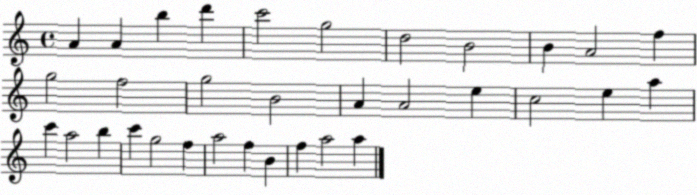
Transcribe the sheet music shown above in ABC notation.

X:1
T:
M:C
L:1/8
K:C
A2 A2 b2 d'2 | c'4 g4 | d4 B4 | B2 A4 f2 |
g4 f4 | g4 B4 | A2 A4 e2 | c4 e2 a2 |
c'2 a4 b2 | c'2 g4 f2 | a4 f2 B2 | f2 a4 a2 |]